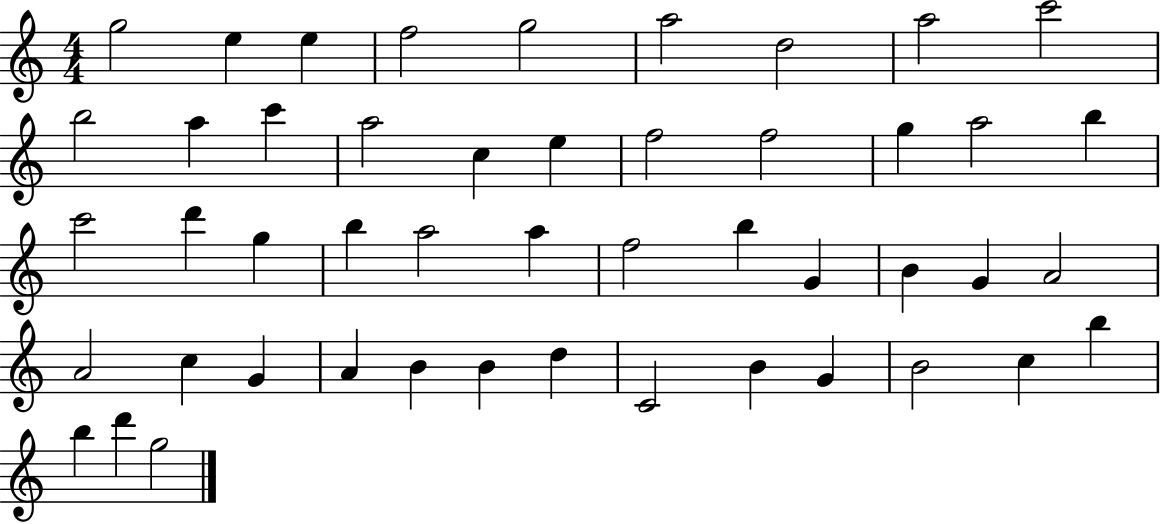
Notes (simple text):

G5/h E5/q E5/q F5/h G5/h A5/h D5/h A5/h C6/h B5/h A5/q C6/q A5/h C5/q E5/q F5/h F5/h G5/q A5/h B5/q C6/h D6/q G5/q B5/q A5/h A5/q F5/h B5/q G4/q B4/q G4/q A4/h A4/h C5/q G4/q A4/q B4/q B4/q D5/q C4/h B4/q G4/q B4/h C5/q B5/q B5/q D6/q G5/h